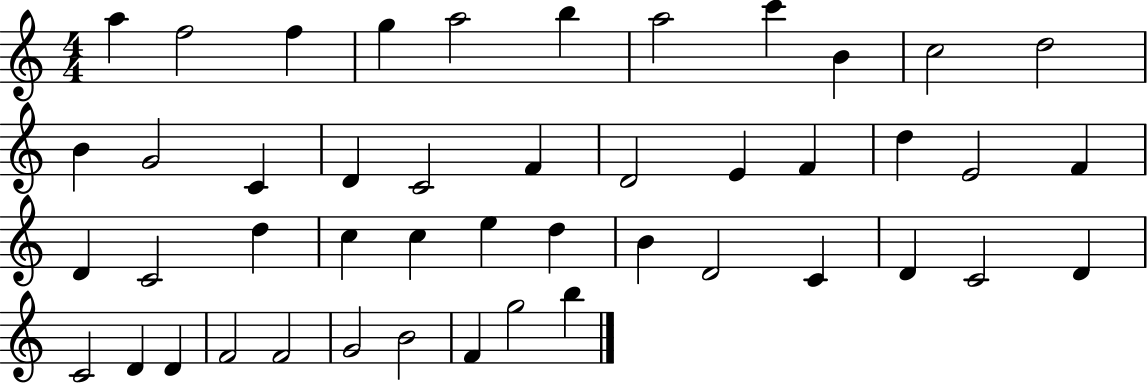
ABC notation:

X:1
T:
M:4/4
L:1/8
K:C
a2 f4 f2 | g2 a4 b2 | a4 c'2 B2 | c4 d4 |
B2 G4 C2 | D2 C4 F2 | D4 E2 F2 | d2 E4 F2 |
D2 C4 d2 | c2 c2 e2 d2 | B2 D4 C2 | D2 C4 D2 |
C4 D2 D2 | F4 F4 | G4 B4 | F2 g4 b2 |]